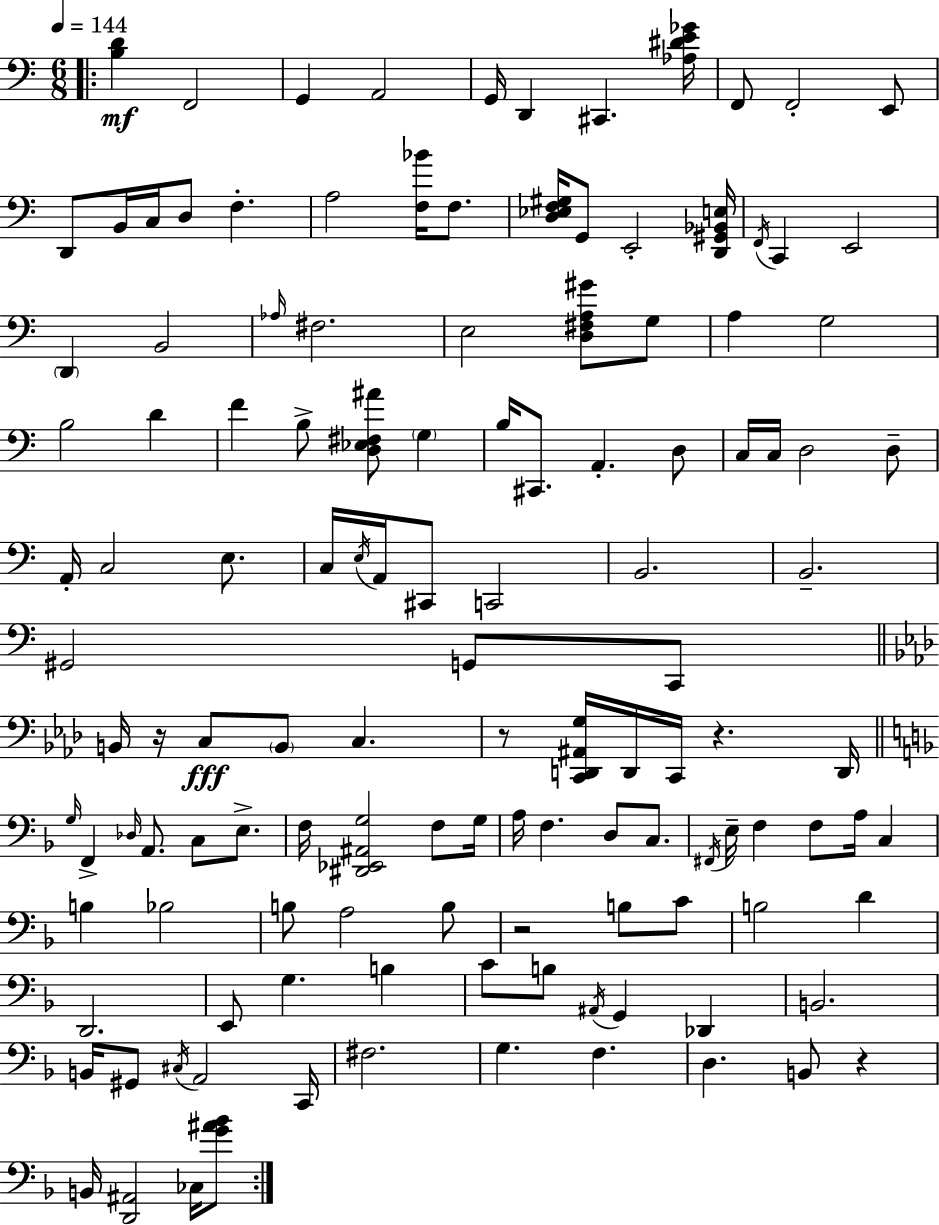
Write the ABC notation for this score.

X:1
T:
M:6/8
L:1/8
Q:1/4=144
K:Am clef=bass
|: !mf![B,D]2 F,,4 | G,,2 A,,4 | G,,/2 D,,2 ^C,,3 [_A,^DE_G]/2 | F,, .F,,4 E,, |
D,, B,,/2 C,/2 D, .F,3 | A,4 [F,_B]/2 F,3/2 | [D,_E,F,^G,]/2 =G,, .=E,,4 [D,,^G,,_B,,=E,]/2 | {/F,,/2} C,,2 E,,4 |
D,,2 B,,4 | {_A,/2} ^F,6 | E,4 [D,^F,A,^G] =G, | A,2 G,4 |
B,4 D2 | F2 !accent!B, [D,_E,^F,^A] G,2 | B,/2 ^C,,3/2 .A,,3 D, | C,/2 C,/2 D,4 !tenuto!D, |
.A,,/2 C,4 E,3/2 | C,/2 {/E,/2} A,,/2 ^C,, =C,,4 | B,,6 | !tenuto!B,,6 |
^G,,4 =G,, C,, ||
K:Fm clef=bass
=B,,/2 z/2 !fff!C, =B,, C,3 | z [C,,=D,,^A,,G,]/2 =D,,/2 C,,/2 z3 =D,,/2 ||
K:F clef=bass
{G,/2} !accent!F,,2 {_D,/2} A,,3/2 C, !accent!E,3/2 | F,/2 [^D,,_E,,^A,,G,]4 F, G,/2 | A,/2 F,3 D, C,3/2 | {/^F,,/2} !tenuto!E,/2 =F,2 =F, A,/2 C,2 |
=B,2 _B,4 | =B, A,4 =B, | z4 =B, C | =B,4 D2 |
D,,6 | E,, G,3 =B,2 | C =B, {/^A,,/2} G,,2 _D,,2 | =B,,6 |
=B,,/2 ^G,, {/^C,/2} A,,4 =C,,/2 | ^F,6 | G,3 F,3 | D,3 =B,, z2 |
=B,,/2 [D,,^A,,]4 _C,/2 [G^A_B] :|